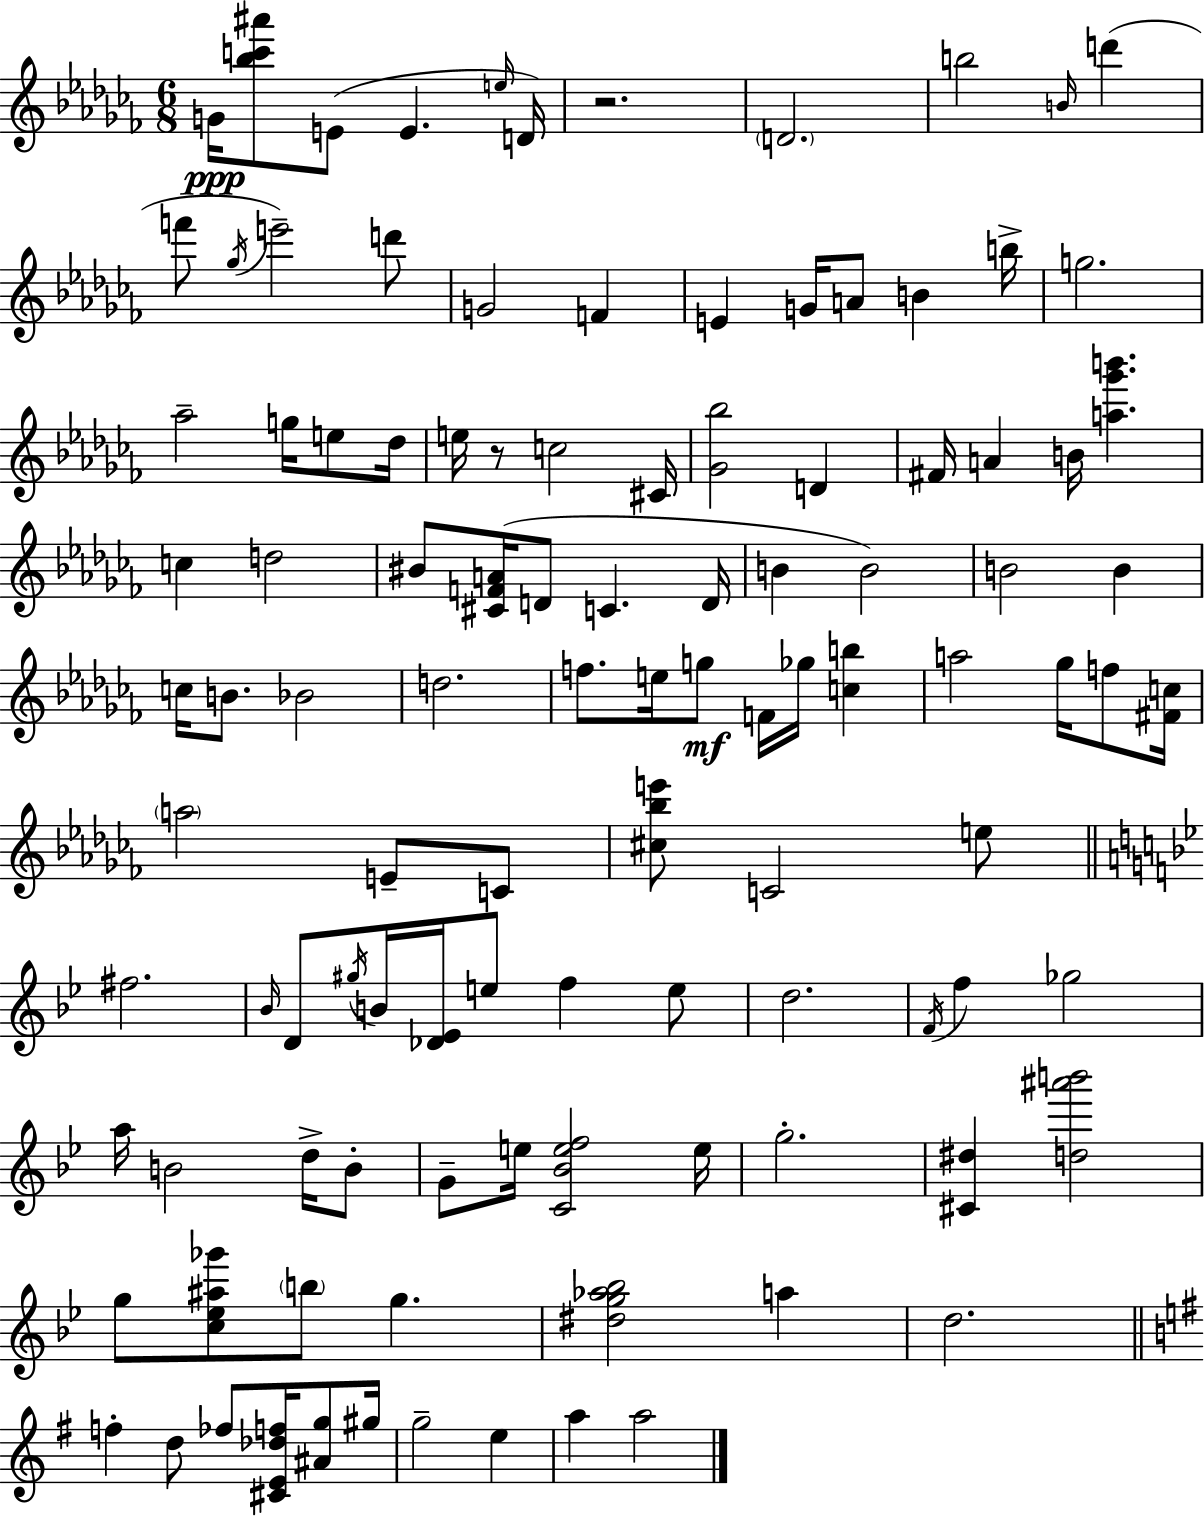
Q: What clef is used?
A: treble